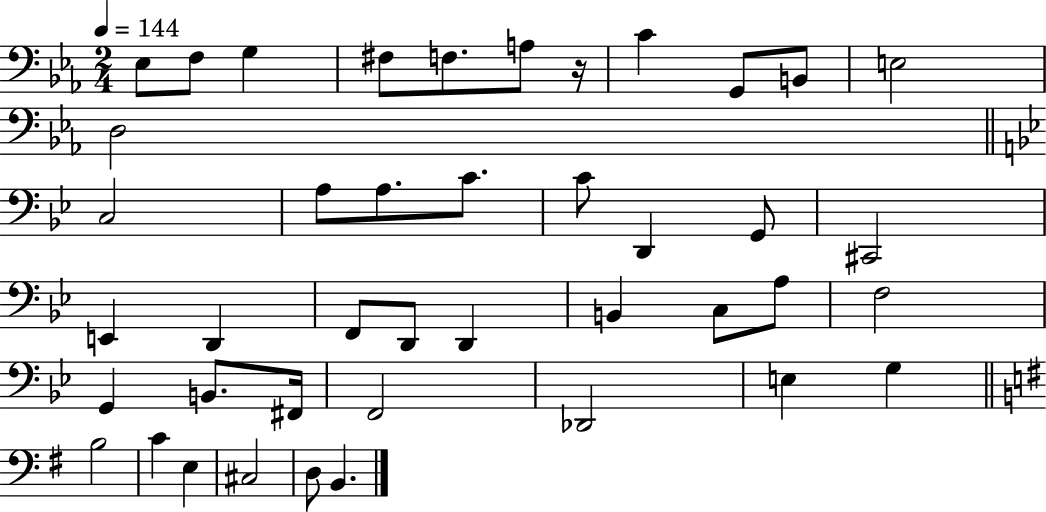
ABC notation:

X:1
T:
M:2/4
L:1/8
Q:1/4=144
K:Eb clef=bass
E, F, G,2 | ^F, =F,3/2 =A, z/2 | C2 G,, =B,, | =E,4 |
D,4 ||
K:Bb clef=bass
C,4 | A, A,3/2 C3/2 | C D,,2 G,, | ^C,,4 |
=E,,2 D,,2 | F,, D,, D,,2 | =B,,2 C, A, | F,4 |
G,,2 =B,,3/2 ^F,,/2 | F,,4 | _D,,4 | =E,2 G,2 ||
K:G clef=bass
B,4 | C2 E,2 | ^C,4 | D, B,,3 |]